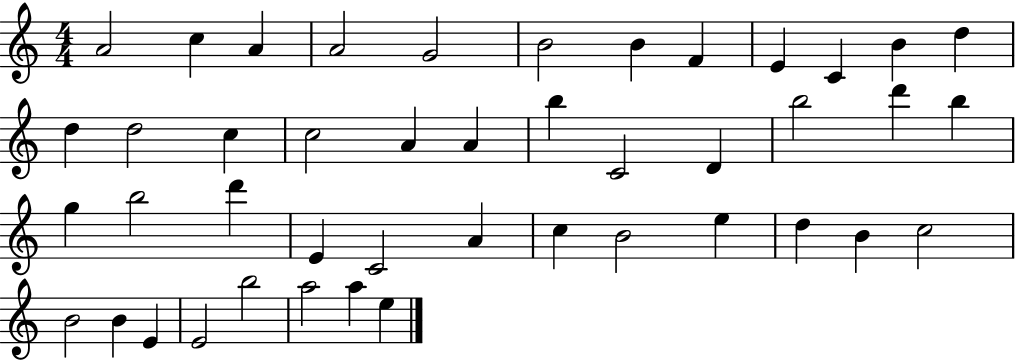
A4/h C5/q A4/q A4/h G4/h B4/h B4/q F4/q E4/q C4/q B4/q D5/q D5/q D5/h C5/q C5/h A4/q A4/q B5/q C4/h D4/q B5/h D6/q B5/q G5/q B5/h D6/q E4/q C4/h A4/q C5/q B4/h E5/q D5/q B4/q C5/h B4/h B4/q E4/q E4/h B5/h A5/h A5/q E5/q